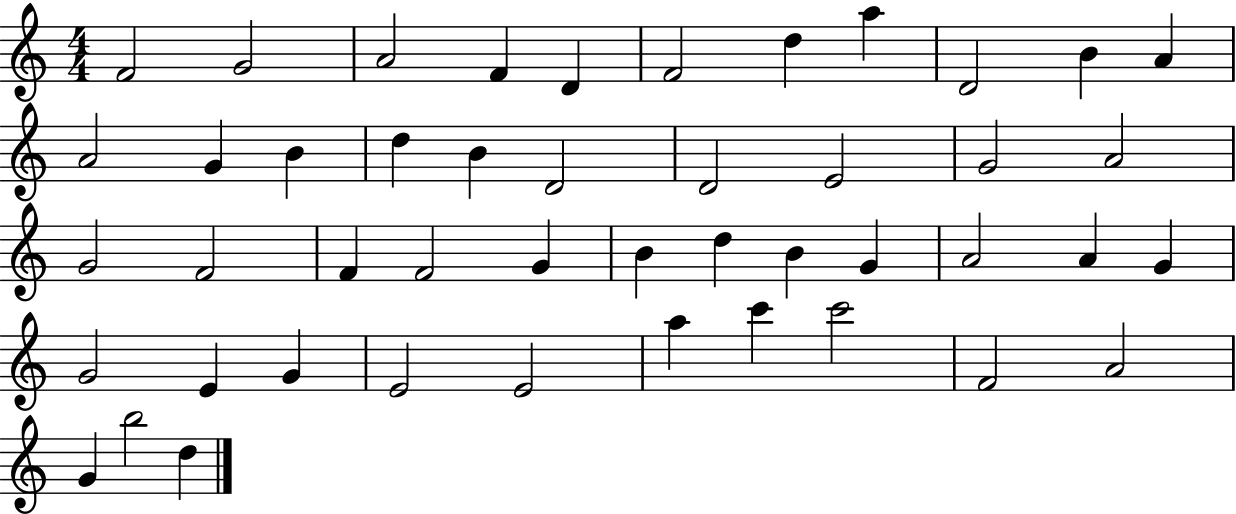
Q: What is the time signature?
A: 4/4